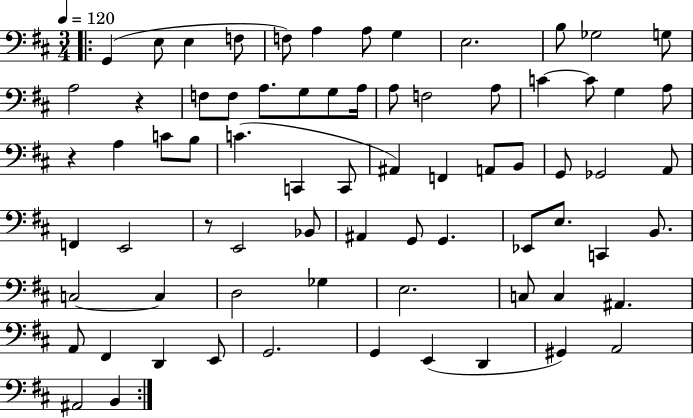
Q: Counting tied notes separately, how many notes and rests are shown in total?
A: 73